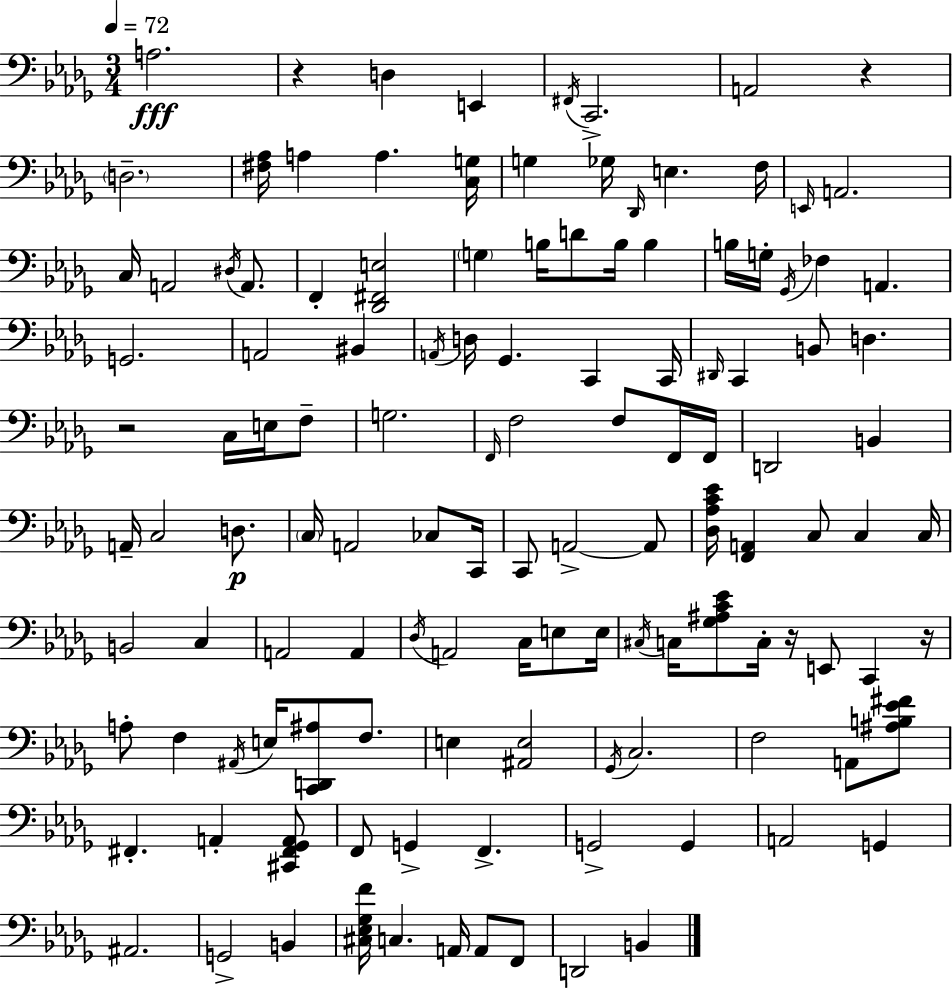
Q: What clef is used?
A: bass